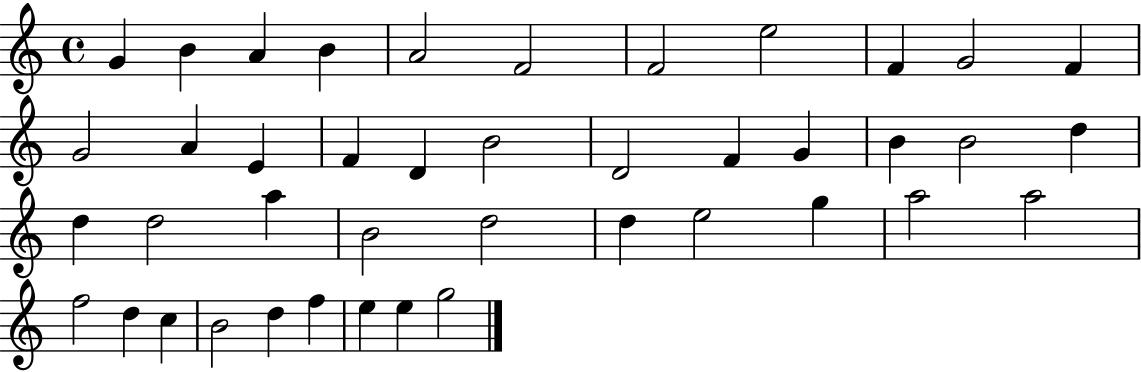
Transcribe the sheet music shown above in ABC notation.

X:1
T:
M:C
L:1/8
K:C
G2 B2 A2 B2 | A4 F4 | F4 e4 | F2 G4 F2 |
G4 A2 E2 | F2 D2 B4 | D4 F2 G2 | B2 B4 d2 |
d2 d4 a2 | B4 d4 | d2 e4 g2 | a4 a4 |
f4 d2 c2 | B4 d2 f2 | e2 e2 g4 |]